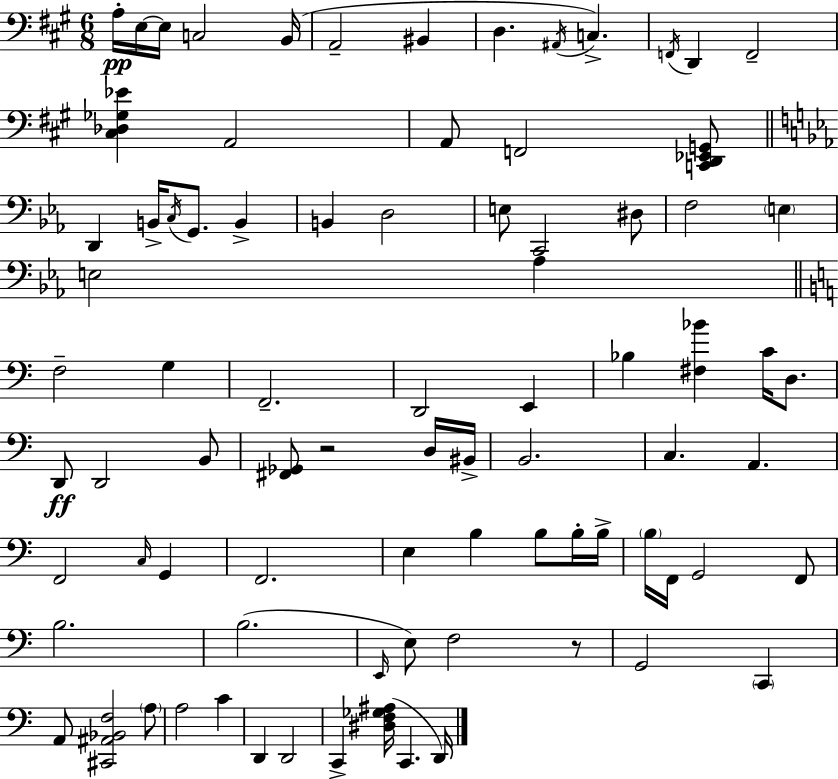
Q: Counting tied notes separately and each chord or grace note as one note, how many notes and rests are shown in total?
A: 83